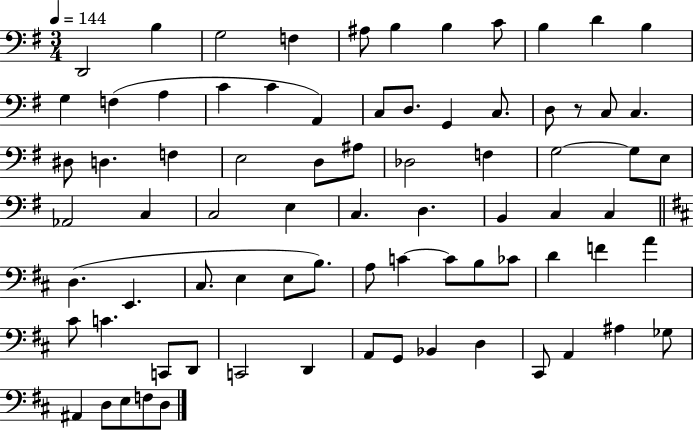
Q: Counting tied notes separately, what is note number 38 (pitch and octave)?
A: C3